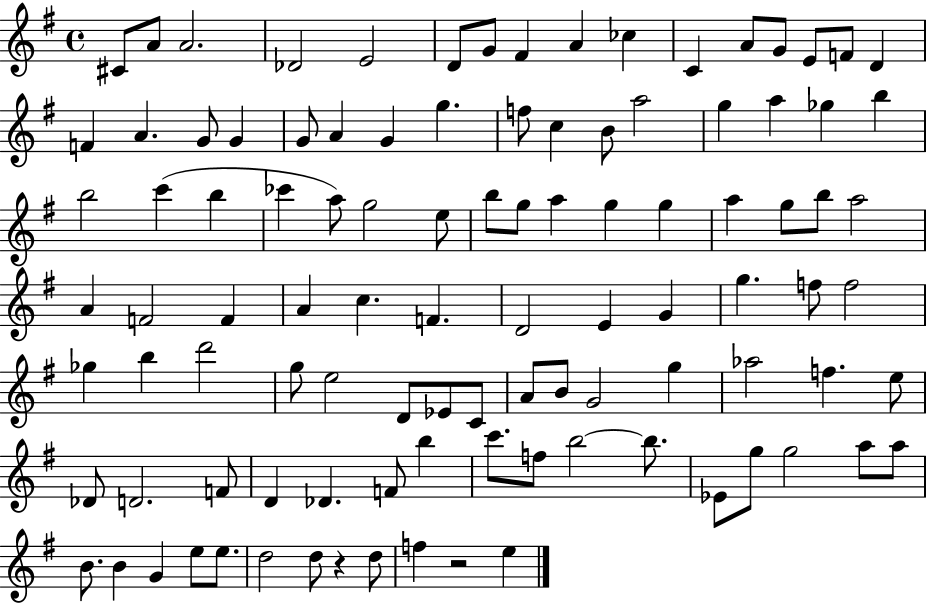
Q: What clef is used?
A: treble